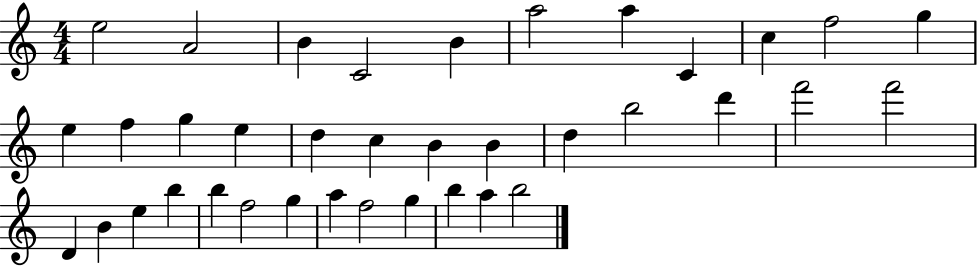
E5/h A4/h B4/q C4/h B4/q A5/h A5/q C4/q C5/q F5/h G5/q E5/q F5/q G5/q E5/q D5/q C5/q B4/q B4/q D5/q B5/h D6/q F6/h F6/h D4/q B4/q E5/q B5/q B5/q F5/h G5/q A5/q F5/h G5/q B5/q A5/q B5/h